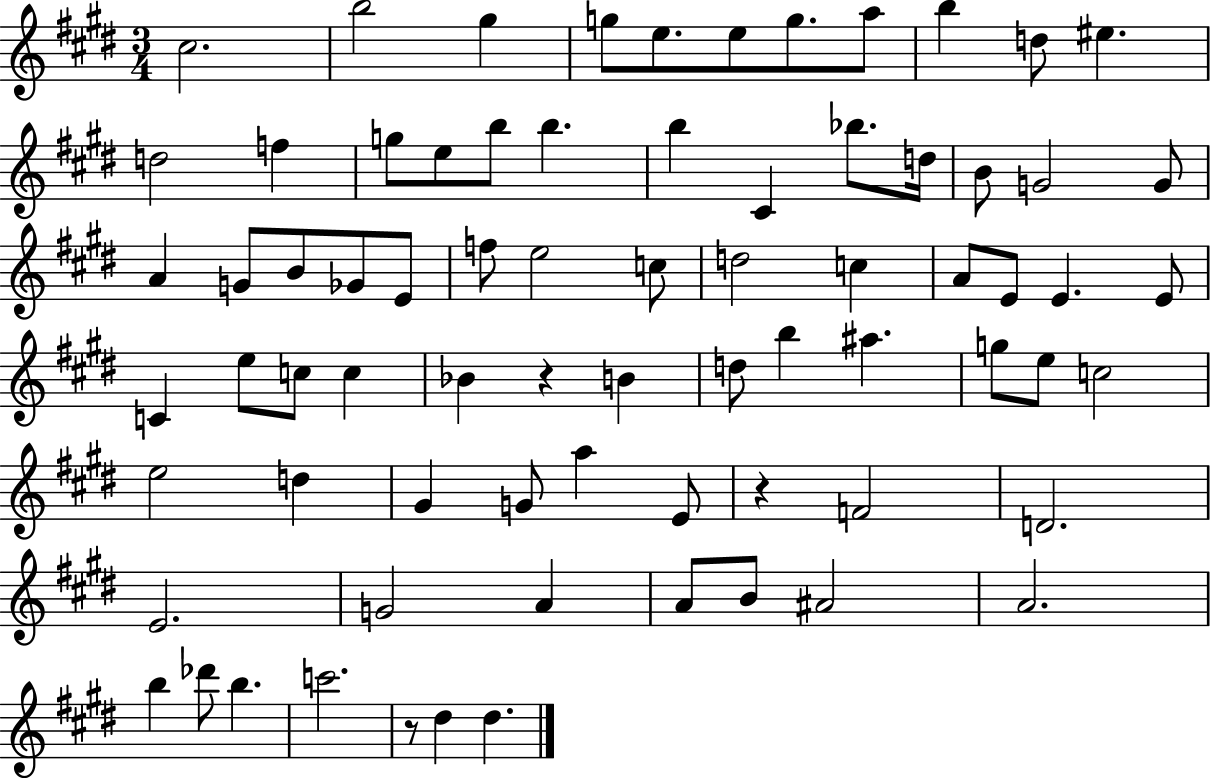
{
  \clef treble
  \numericTimeSignature
  \time 3/4
  \key e \major
  cis''2. | b''2 gis''4 | g''8 e''8. e''8 g''8. a''8 | b''4 d''8 eis''4. | \break d''2 f''4 | g''8 e''8 b''8 b''4. | b''4 cis'4 bes''8. d''16 | b'8 g'2 g'8 | \break a'4 g'8 b'8 ges'8 e'8 | f''8 e''2 c''8 | d''2 c''4 | a'8 e'8 e'4. e'8 | \break c'4 e''8 c''8 c''4 | bes'4 r4 b'4 | d''8 b''4 ais''4. | g''8 e''8 c''2 | \break e''2 d''4 | gis'4 g'8 a''4 e'8 | r4 f'2 | d'2. | \break e'2. | g'2 a'4 | a'8 b'8 ais'2 | a'2. | \break b''4 des'''8 b''4. | c'''2. | r8 dis''4 dis''4. | \bar "|."
}